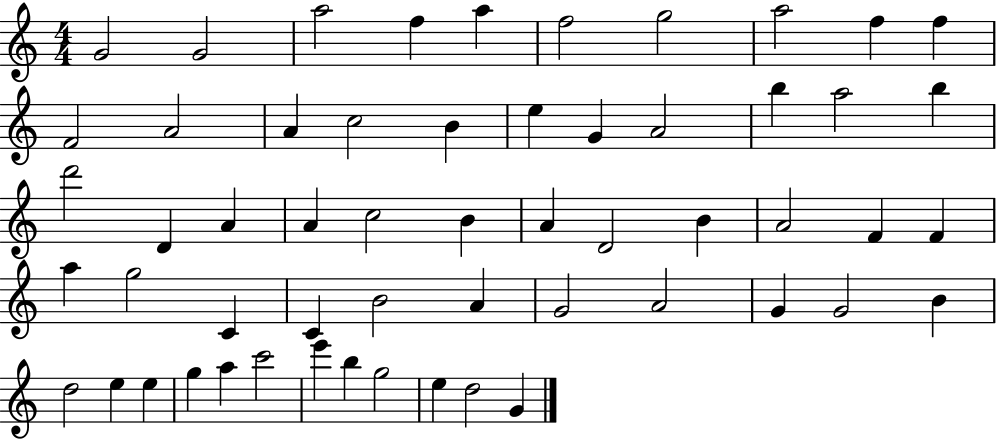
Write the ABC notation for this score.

X:1
T:
M:4/4
L:1/8
K:C
G4 G4 | a4 f2 a2 | f4 g4 | a4 f2 f2 |
F4 A4 | A2 c4 B2 | e2 G2 A4 | b2 a4 b2 |
d'4 D2 A2 | A2 c4 B2 | A2 D4 B2 | A4 F2 F2 |
a2 g4 C2 | C2 B4 A2 | G4 A4 | G2 G4 B2 |
d4 e2 e2 | g2 a2 c'4 | e'2 b2 g4 | e2 d4 G2 |]